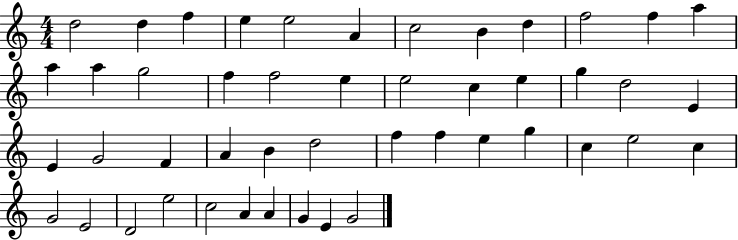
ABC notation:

X:1
T:
M:4/4
L:1/8
K:C
d4 d2 f2 | e2 e4 A2 | c4 B2 d2 | f4 f2 a2 |
a2 a2 g4 | f2 f4 e2 | e4 c2 e2 | g2 d4 E2 |
E2 G4 F2 | A2 B2 d4 | f2 f2 e2 g2 | c2 e4 c2 |
G4 E4 | D4 e4 | c4 A2 A2 | G2 E2 G4 |]